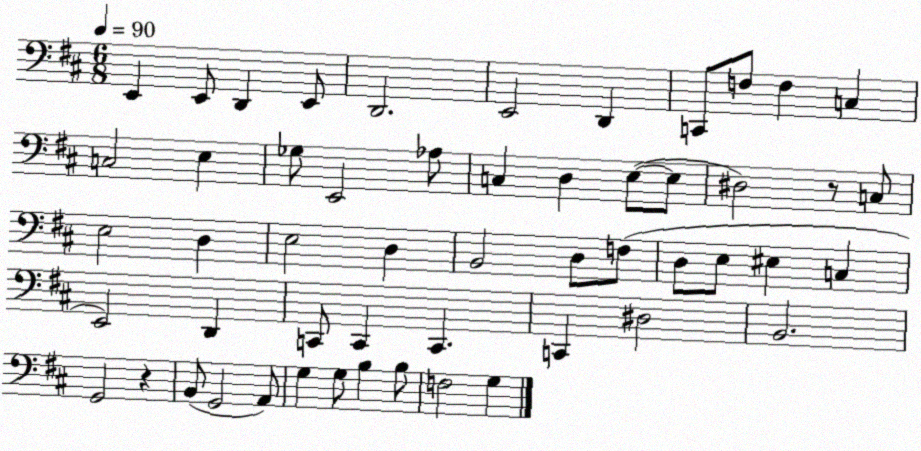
X:1
T:
M:6/8
L:1/8
Q:1/4=90
K:D clef=bass
E,,2 E,, D,,2 E,, | D,,6 | E,,4 D,,2 | =C,, =F, =F,2 =C,2 |
=C,4 E,2 | _G, E,,4 _A, | =C,2 D,2 (E,- E, | ^D,4) z =C, |
E,4 D,2 | E,4 D,2 | B,,4 D, (=F, | D, E, ^E,2 =C,2 |
E,,4) D,,2 | =C,, =C,,2 =C,,3 | =C,,2 ^D,4 | B,,6 |
G,,4 z2 | (B,, G,,4 A,,) | G,2 G, B,2 B, | =F,4 G,2 |]